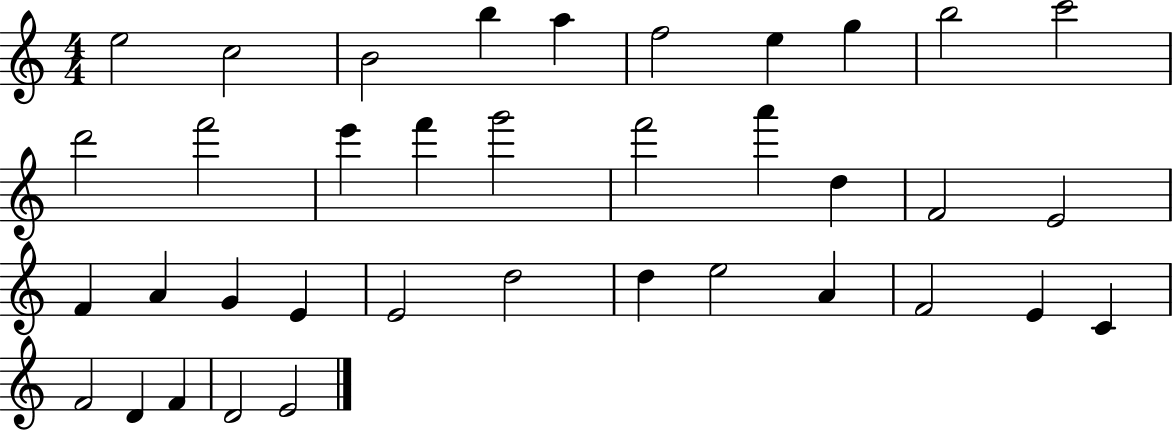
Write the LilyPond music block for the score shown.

{
  \clef treble
  \numericTimeSignature
  \time 4/4
  \key c \major
  e''2 c''2 | b'2 b''4 a''4 | f''2 e''4 g''4 | b''2 c'''2 | \break d'''2 f'''2 | e'''4 f'''4 g'''2 | f'''2 a'''4 d''4 | f'2 e'2 | \break f'4 a'4 g'4 e'4 | e'2 d''2 | d''4 e''2 a'4 | f'2 e'4 c'4 | \break f'2 d'4 f'4 | d'2 e'2 | \bar "|."
}